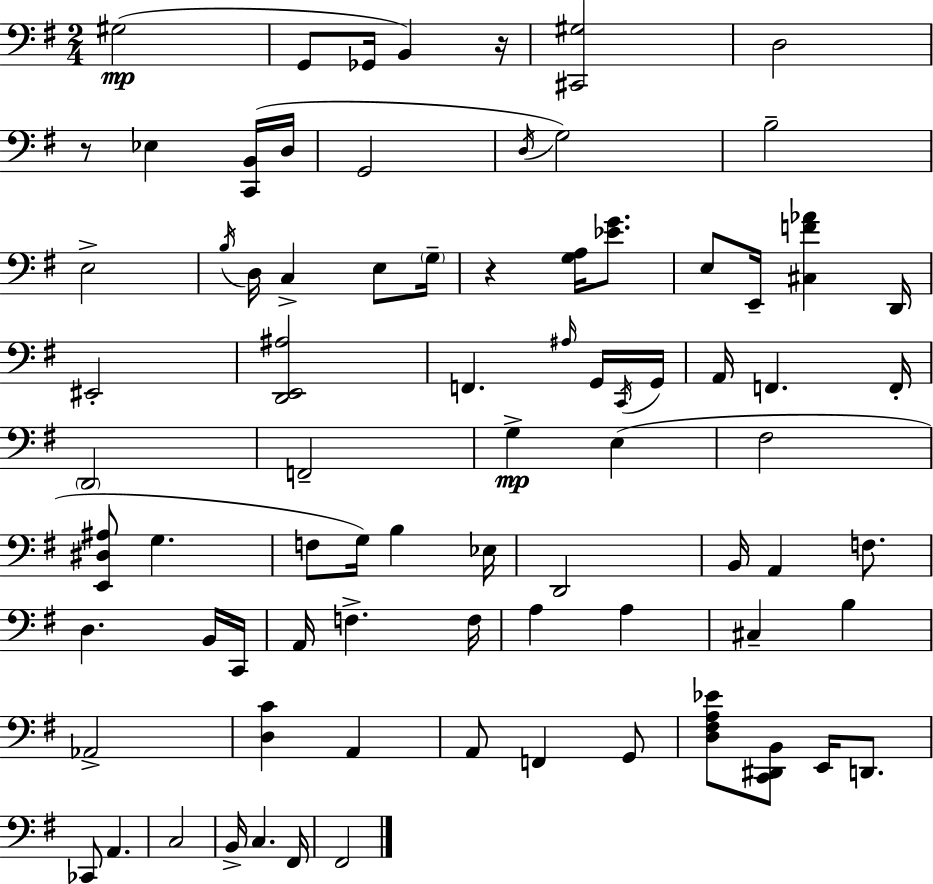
G#3/h G2/e Gb2/s B2/q R/s [C#2,G#3]/h D3/h R/e Eb3/q [C2,B2]/s D3/s G2/h {D3/s} G3/h B3/h E3/h {B3/s} D3/s C3/q E3/e G3/s R/q [G3,A3]/s [Eb4,G4]/e. E3/e E2/s [C#3,F4,Ab4]/q D2/s E#2/h [D2,E2,A#3]/h F2/q. {A#3/s} G2/s {C2/s} G2/s A2/s F2/q. F2/s D2/h F2/h G3/q E3/q F#3/h [E2,D#3,A#3]/e G3/q. F3/e G3/s B3/q Eb3/s D2/h B2/s A2/q F3/e. D3/q. B2/s C2/s A2/s F3/q. F3/s A3/q A3/q C#3/q B3/q Ab2/h [D3,C4]/q A2/q A2/e F2/q G2/e [D3,F#3,A3,Eb4]/e [C2,D#2,B2]/e E2/s D2/e. Cb2/e A2/q. C3/h B2/s C3/q. F#2/s F#2/h